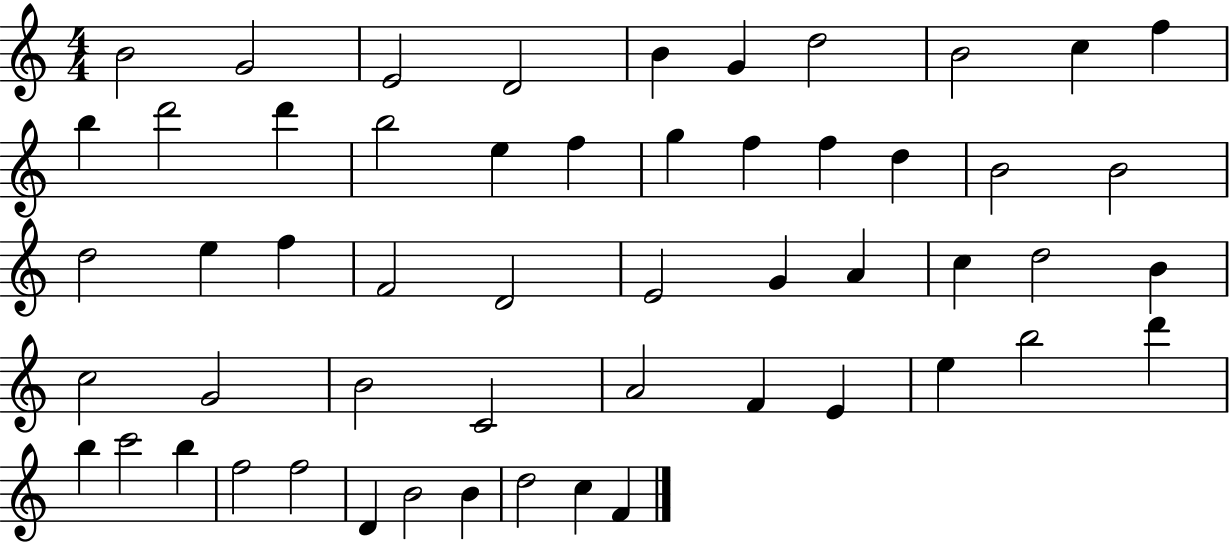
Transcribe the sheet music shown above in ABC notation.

X:1
T:
M:4/4
L:1/8
K:C
B4 G4 | E4 D4 | B2 G2 d4 | B4 c2 f2 |
b2 d'4 d'2 | b4 e2 f2 | g2 f2 f2 d2 | B4 B4 |
d4 e2 f2 | F4 D4 | E4 G2 A2 | c2 d4 B2 |
c4 G4 | B4 C4 | A4 F2 E2 | e2 b4 d'2 |
b2 c'4 b2 | f4 f4 | D2 B4 B2 | d4 c2 F2 |]